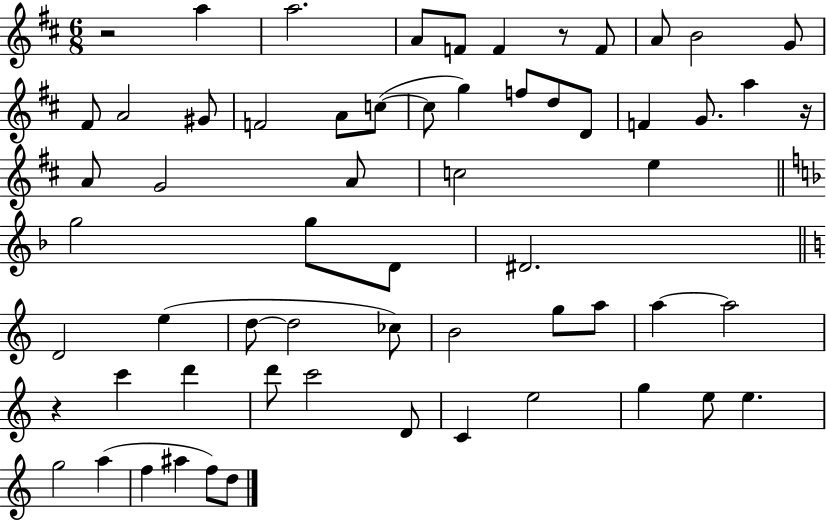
R/h A5/q A5/h. A4/e F4/e F4/q R/e F4/e A4/e B4/h G4/e F#4/e A4/h G#4/e F4/h A4/e C5/e C5/e G5/q F5/e D5/e D4/e F4/q G4/e. A5/q R/s A4/e G4/h A4/e C5/h E5/q G5/h G5/e D4/e D#4/h. D4/h E5/q D5/e D5/h Cb5/e B4/h G5/e A5/e A5/q A5/h R/q C6/q D6/q D6/e C6/h D4/e C4/q E5/h G5/q E5/e E5/q. G5/h A5/q F5/q A#5/q F5/e D5/e